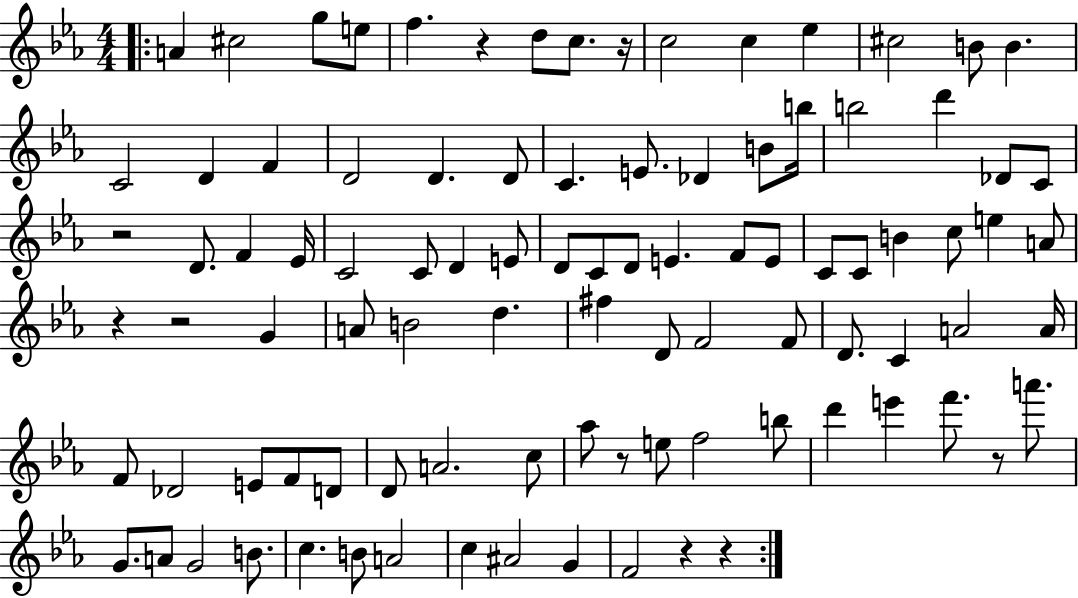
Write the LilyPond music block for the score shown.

{
  \clef treble
  \numericTimeSignature
  \time 4/4
  \key ees \major
  \repeat volta 2 { \bar ".|:" a'4 cis''2 g''8 e''8 | f''4. r4 d''8 c''8. r16 | c''2 c''4 ees''4 | cis''2 b'8 b'4. | \break c'2 d'4 f'4 | d'2 d'4. d'8 | c'4. e'8. des'4 b'8 b''16 | b''2 d'''4 des'8 c'8 | \break r2 d'8. f'4 ees'16 | c'2 c'8 d'4 e'8 | d'8 c'8 d'8 e'4. f'8 e'8 | c'8 c'8 b'4 c''8 e''4 a'8 | \break r4 r2 g'4 | a'8 b'2 d''4. | fis''4 d'8 f'2 f'8 | d'8. c'4 a'2 a'16 | \break f'8 des'2 e'8 f'8 d'8 | d'8 a'2. c''8 | aes''8 r8 e''8 f''2 b''8 | d'''4 e'''4 f'''8. r8 a'''8. | \break g'8. a'8 g'2 b'8. | c''4. b'8 a'2 | c''4 ais'2 g'4 | f'2 r4 r4 | \break }
}